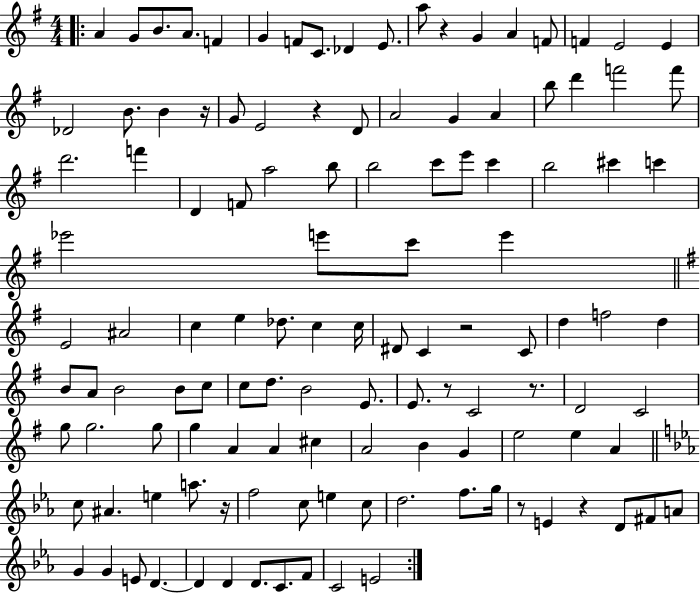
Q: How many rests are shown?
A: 9